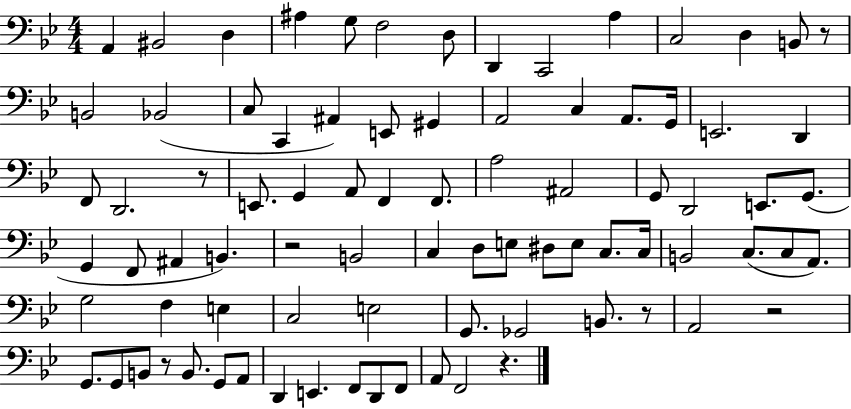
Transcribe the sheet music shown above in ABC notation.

X:1
T:
M:4/4
L:1/8
K:Bb clef=bass
A,,2 ^B,,4 D,2 | ^A,2 G, F,4 D, | D,,2 C,,4 A,2 | C,4 D,2 =B,, z |
=B,,4 (_B,,4 | C, C,,2 ^A,,2) =E,, ^G,,2 | A,,4 C,2 A,,3/2 G,,/2 | =E,,6 D,,2 |
F,, D,,6 z | =E,,3/2 G,,2 A,, F,,2 F,,3/2 | A,4 ^A,,4 | G,, D,,4 =E,,3/2 (G,,3/2 |
G,,2 F,, ^A,,2 =B,,3) | z4 =B,,4 | C,2 D, =E, ^D, =E, C,3/2 C,/2 | =B,,4 (C,3/2 C, A,,3/2) |
G,4 F,2 =E,2 | C,4 =E,4 | G,,3/2 _G,,4 =B,,3/2 z | A,,4 z4 |
G,,3/2 G,, =B,, z =B,,3/2 G,, A,, | D,,2 =E,,3 F,, D,, F,, | A,, F,,4 z3 |]